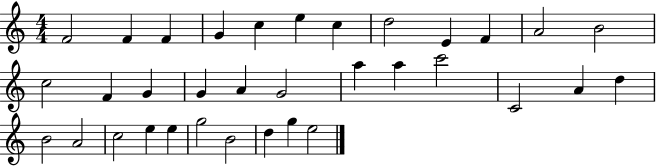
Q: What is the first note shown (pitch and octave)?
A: F4